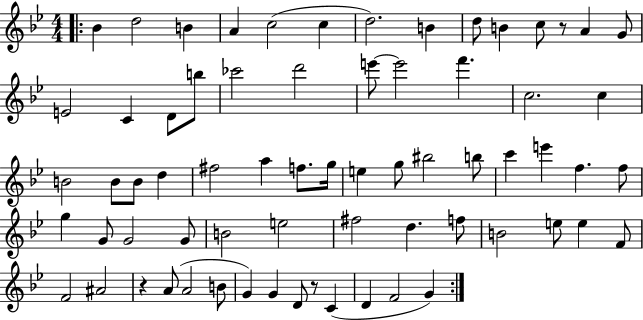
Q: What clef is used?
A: treble